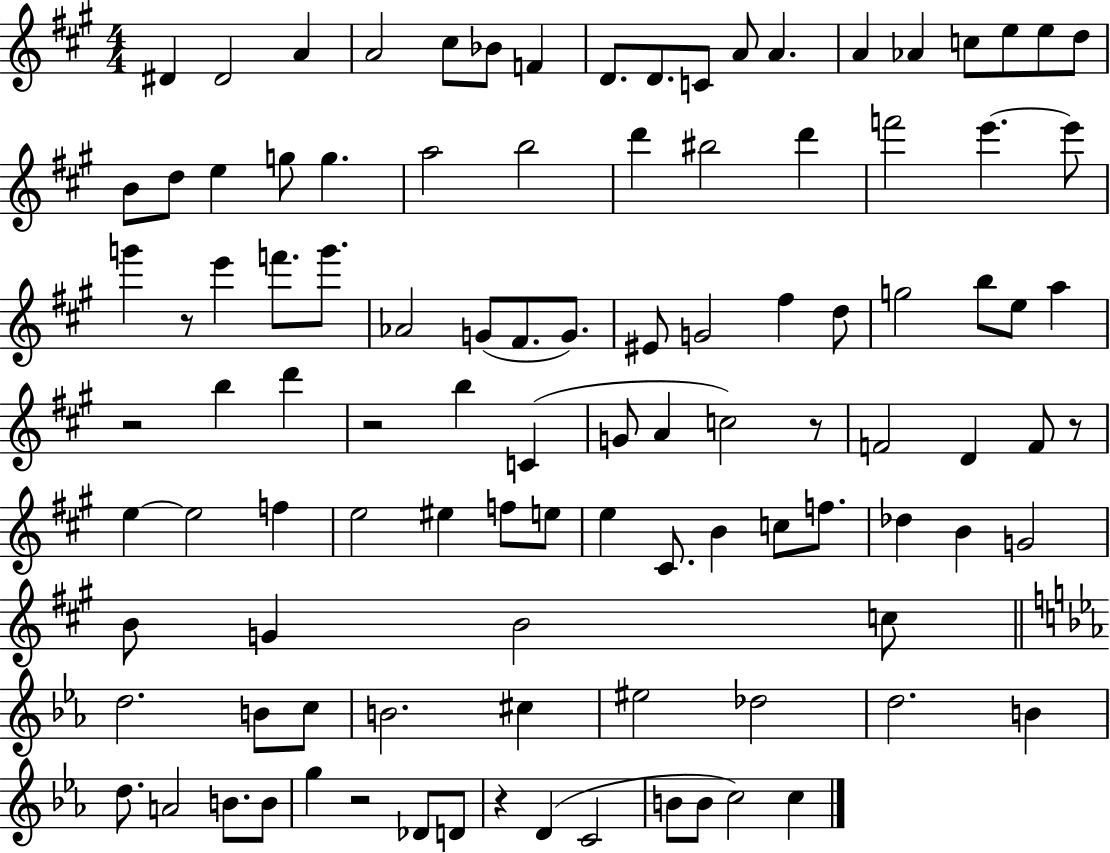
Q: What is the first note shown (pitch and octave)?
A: D#4